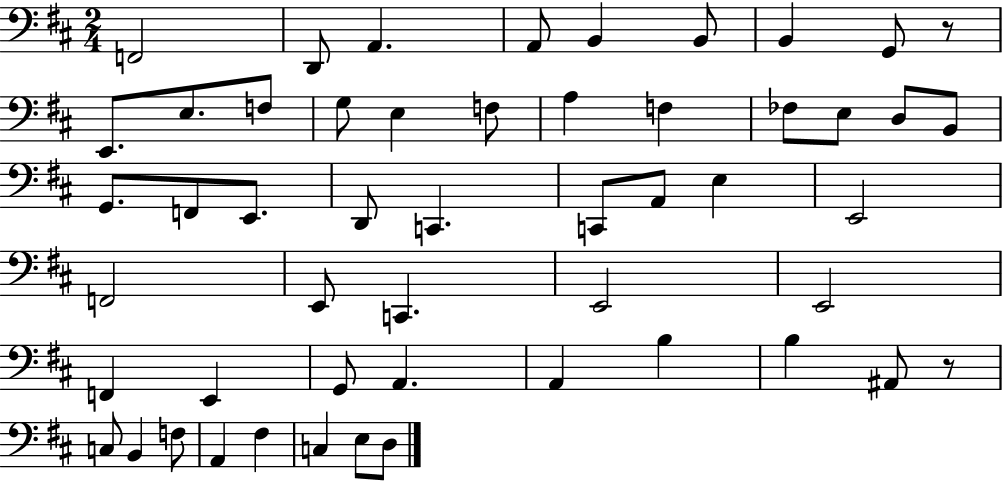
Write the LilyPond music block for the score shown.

{
  \clef bass
  \numericTimeSignature
  \time 2/4
  \key d \major
  f,2 | d,8 a,4. | a,8 b,4 b,8 | b,4 g,8 r8 | \break e,8. e8. f8 | g8 e4 f8 | a4 f4 | fes8 e8 d8 b,8 | \break g,8. f,8 e,8. | d,8 c,4. | c,8 a,8 e4 | e,2 | \break f,2 | e,8 c,4. | e,2 | e,2 | \break f,4 e,4 | g,8 a,4. | a,4 b4 | b4 ais,8 r8 | \break c8 b,4 f8 | a,4 fis4 | c4 e8 d8 | \bar "|."
}